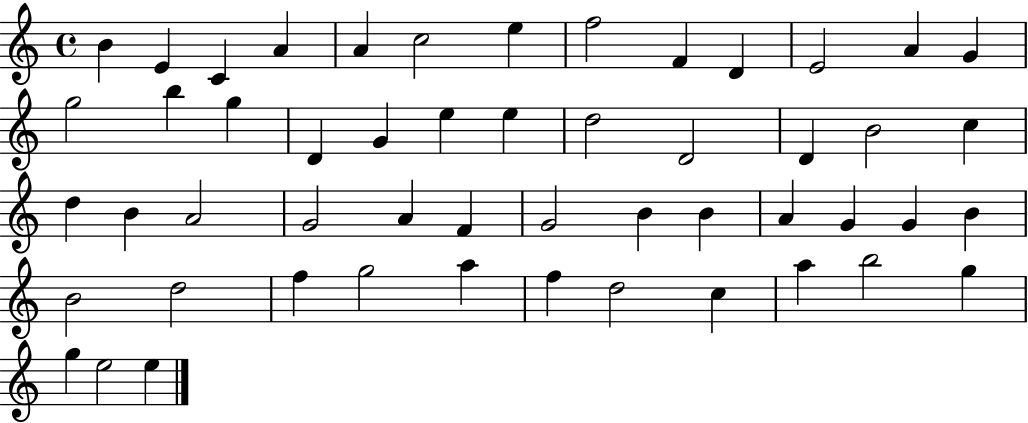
B4/q E4/q C4/q A4/q A4/q C5/h E5/q F5/h F4/q D4/q E4/h A4/q G4/q G5/h B5/q G5/q D4/q G4/q E5/q E5/q D5/h D4/h D4/q B4/h C5/q D5/q B4/q A4/h G4/h A4/q F4/q G4/h B4/q B4/q A4/q G4/q G4/q B4/q B4/h D5/h F5/q G5/h A5/q F5/q D5/h C5/q A5/q B5/h G5/q G5/q E5/h E5/q